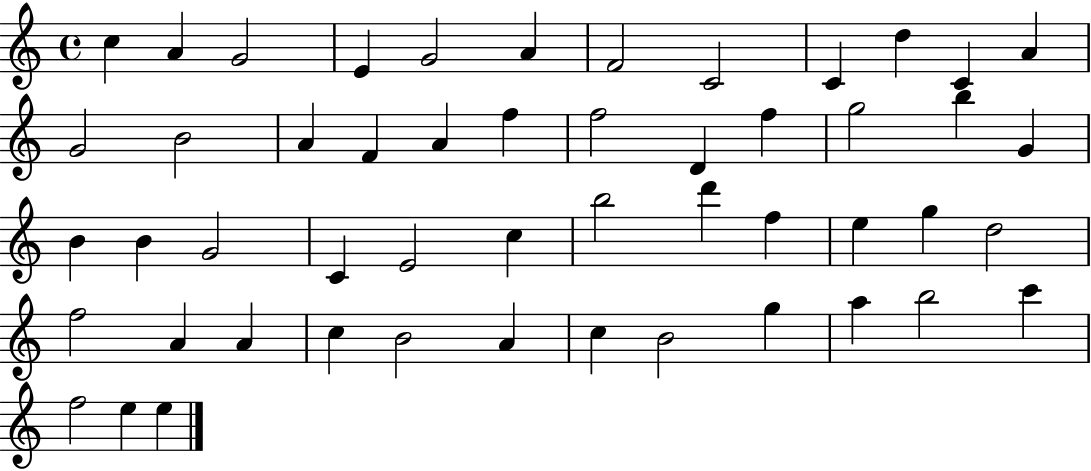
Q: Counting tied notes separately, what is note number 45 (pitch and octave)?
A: G5